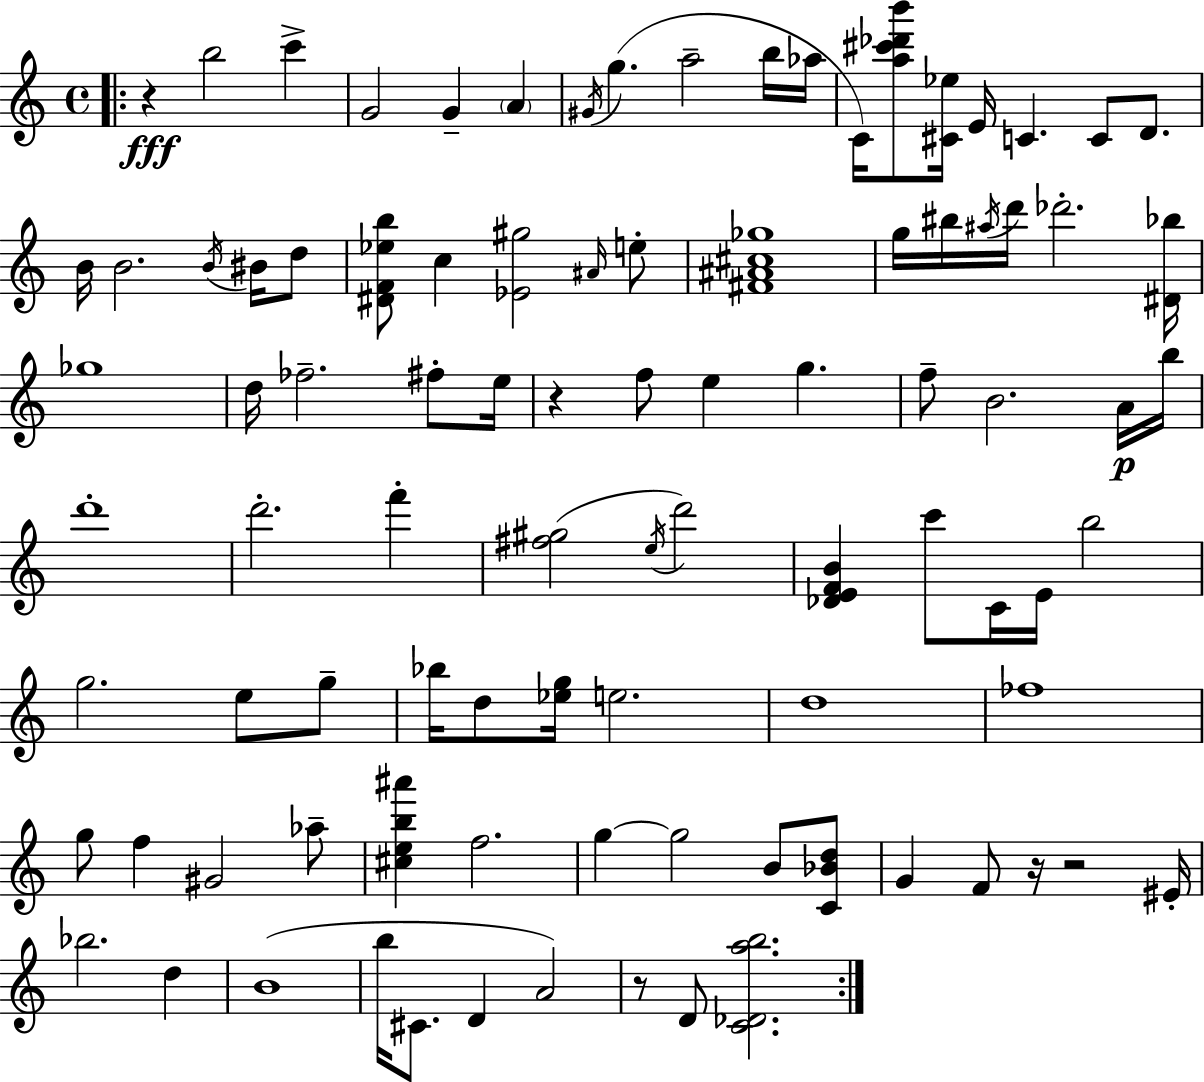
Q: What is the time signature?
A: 4/4